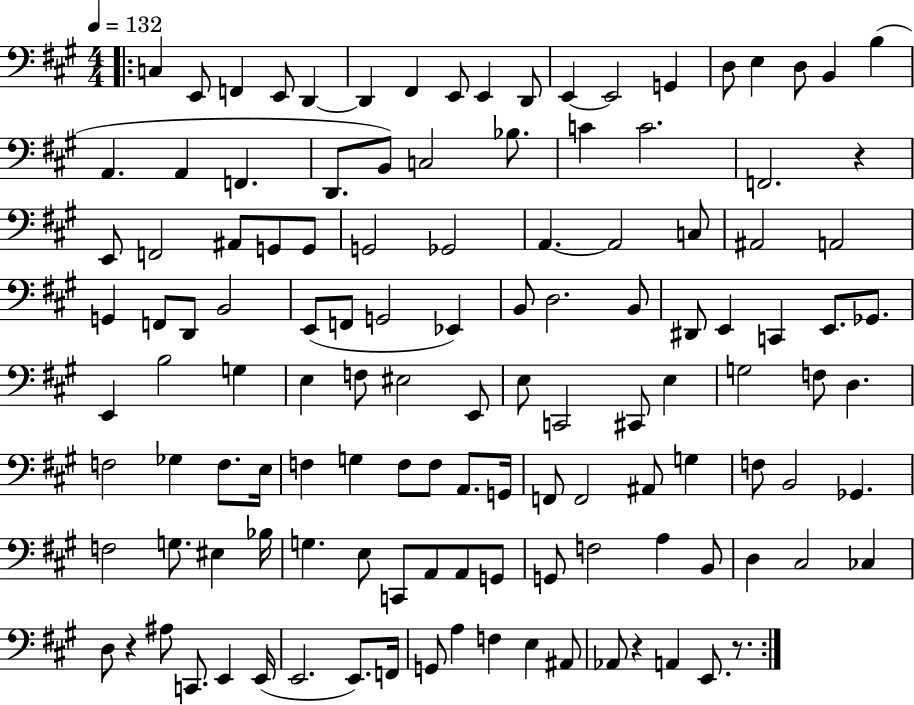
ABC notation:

X:1
T:
M:4/4
L:1/8
Q:1/4=132
K:A clef=bass
|: =C,2 E,, =F,,2 E,, D,,2- | D,,2 F,,2 E,, E,,2 D,, | E,,2- E,,4 =G,,2 | D, E,2 D, B,,2 (B,2 |
A,,3 A,,2 =F,,3 | D,,3/2 B,,) =C,4 _B,3/2 | =C2 =C6 | =F,,6 z2 |
E,, =F,,4 ^A,, =G,, =G,, | =G,,4 _G,,4 | A,,3- A,,4 =C, | ^A,,4 =A,,4 |
=G,,2 =F,, D,, B,,4 | (E,, =F,, =G,,4 _E,,2) | B,, D,6 B,, | ^D,, E,,2 =C,,2 E,,3/2 _G,,3/2 |
E,,2 B,4 =G,2 | E,2 =F, ^E,4 =E,, | E, =C,,4 ^C,, E,2 | =G,4 =F, D,3 |
=F,4 _G,2 =F,3/2 E,/2 | =F,2 =G,2 =F, =F, A,,3/2 =G,,/2 | =F,, =F,,4 ^A,, =G,2 | =F, B,,4 _G,,3 |
=F,4 =G,3/2 ^E,2 _B,/2 | =G,3 E, =C,, A,, A,, =G,, | =G,, =F,4 A,2 B,, | D,2 C,4 _C,2 |
D, z2 ^A, =C,,3/2 E,,2 (E,,/2 | E,,6 E,,3/2) =F,,/2 | =G,, A,2 =F,2 E,2 ^A,, | _A,, z2 =A,,2 E,,3/2 z3/2 :|